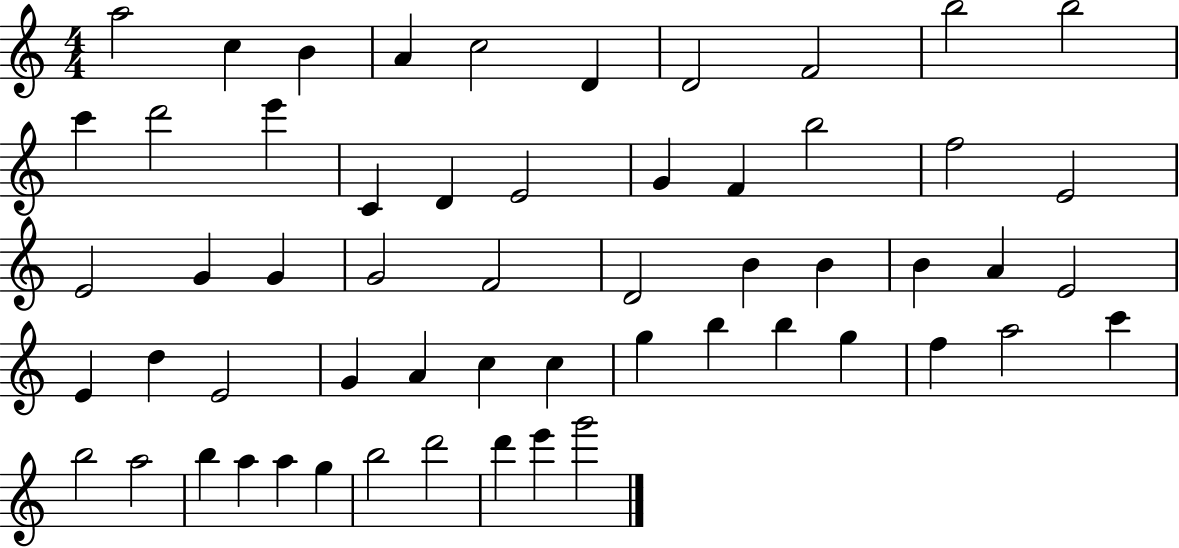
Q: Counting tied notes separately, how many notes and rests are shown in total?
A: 57